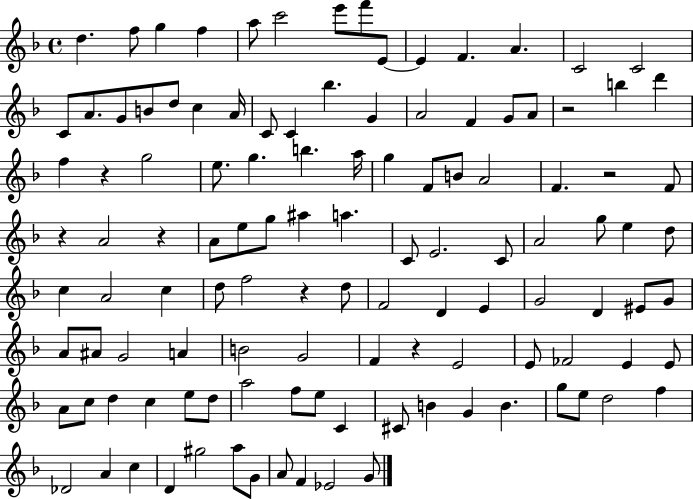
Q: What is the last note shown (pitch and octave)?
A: G4